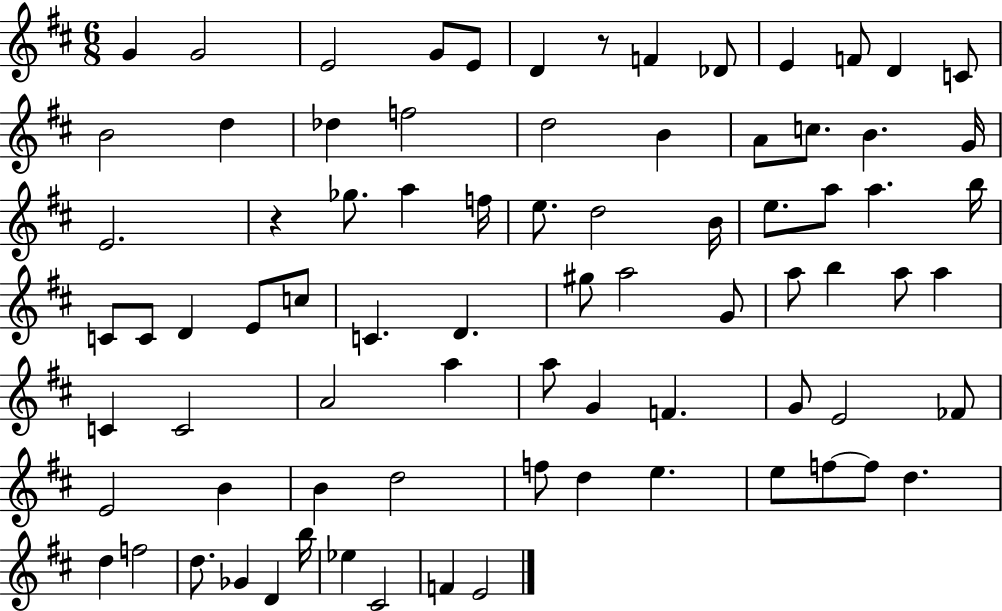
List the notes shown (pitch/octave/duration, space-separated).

G4/q G4/h E4/h G4/e E4/e D4/q R/e F4/q Db4/e E4/q F4/e D4/q C4/e B4/h D5/q Db5/q F5/h D5/h B4/q A4/e C5/e. B4/q. G4/s E4/h. R/q Gb5/e. A5/q F5/s E5/e. D5/h B4/s E5/e. A5/e A5/q. B5/s C4/e C4/e D4/q E4/e C5/e C4/q. D4/q. G#5/e A5/h G4/e A5/e B5/q A5/e A5/q C4/q C4/h A4/h A5/q A5/e G4/q F4/q. G4/e E4/h Fb4/e E4/h B4/q B4/q D5/h F5/e D5/q E5/q. E5/e F5/e F5/e D5/q. D5/q F5/h D5/e. Gb4/q D4/q B5/s Eb5/q C#4/h F4/q E4/h